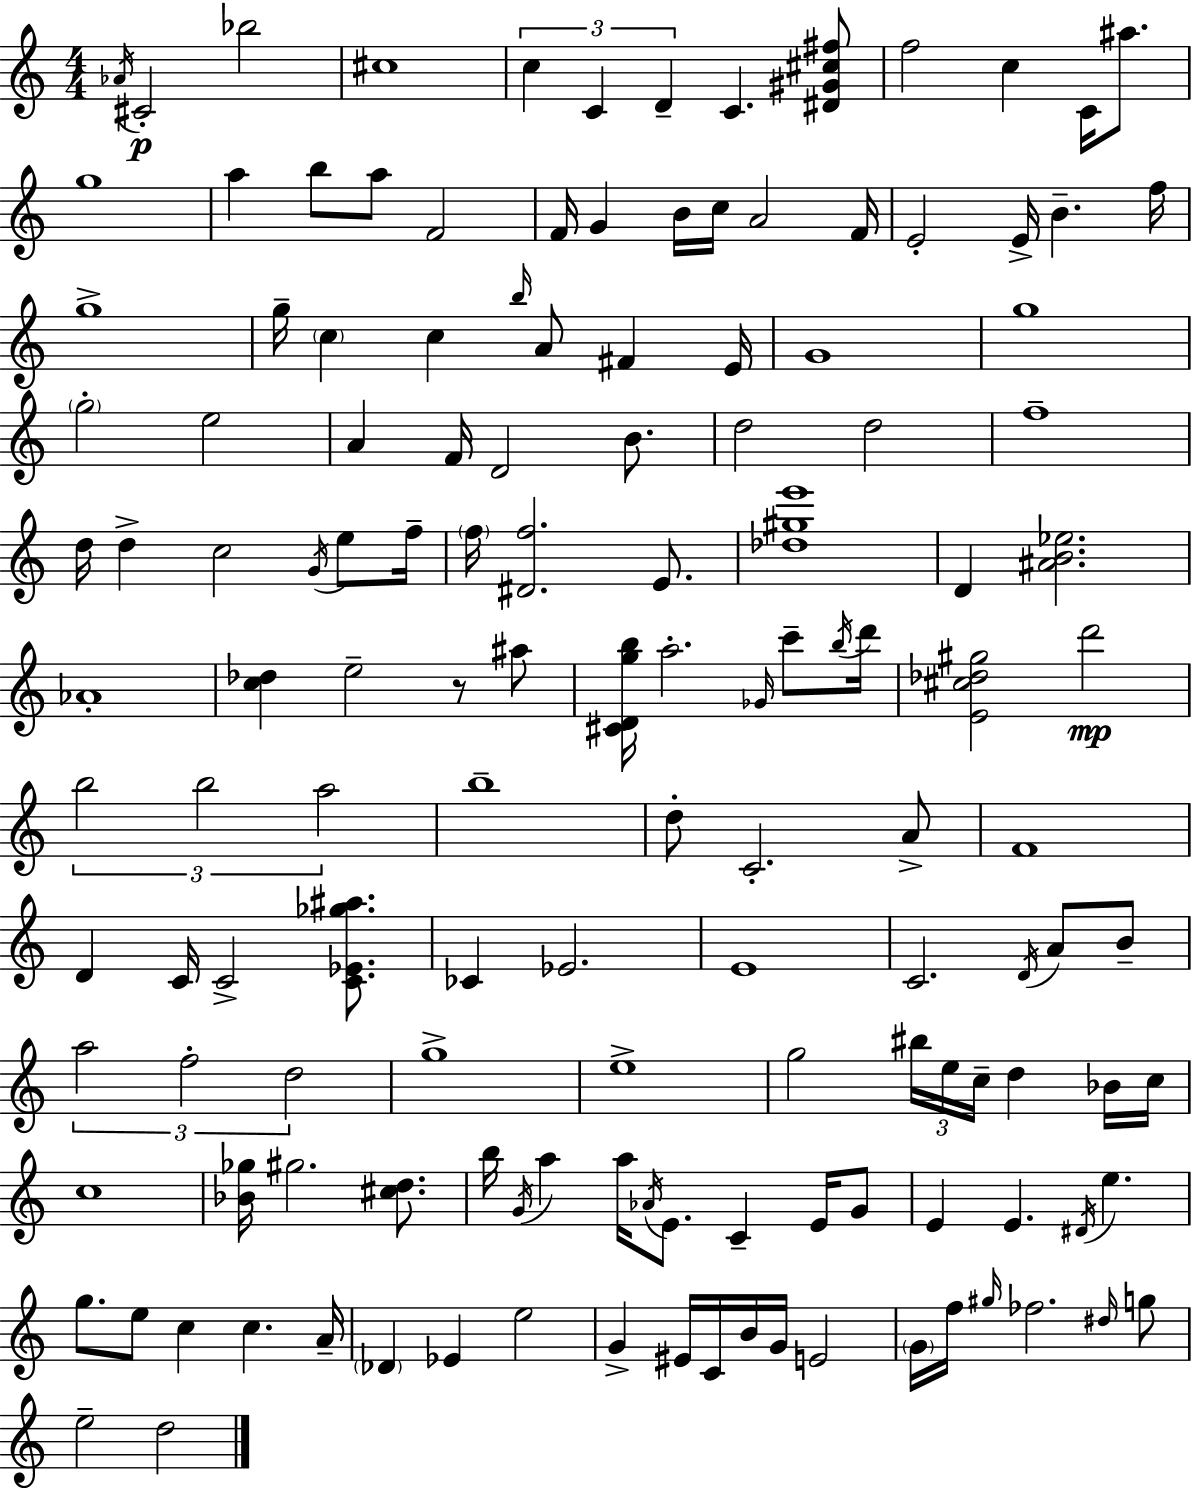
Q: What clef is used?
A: treble